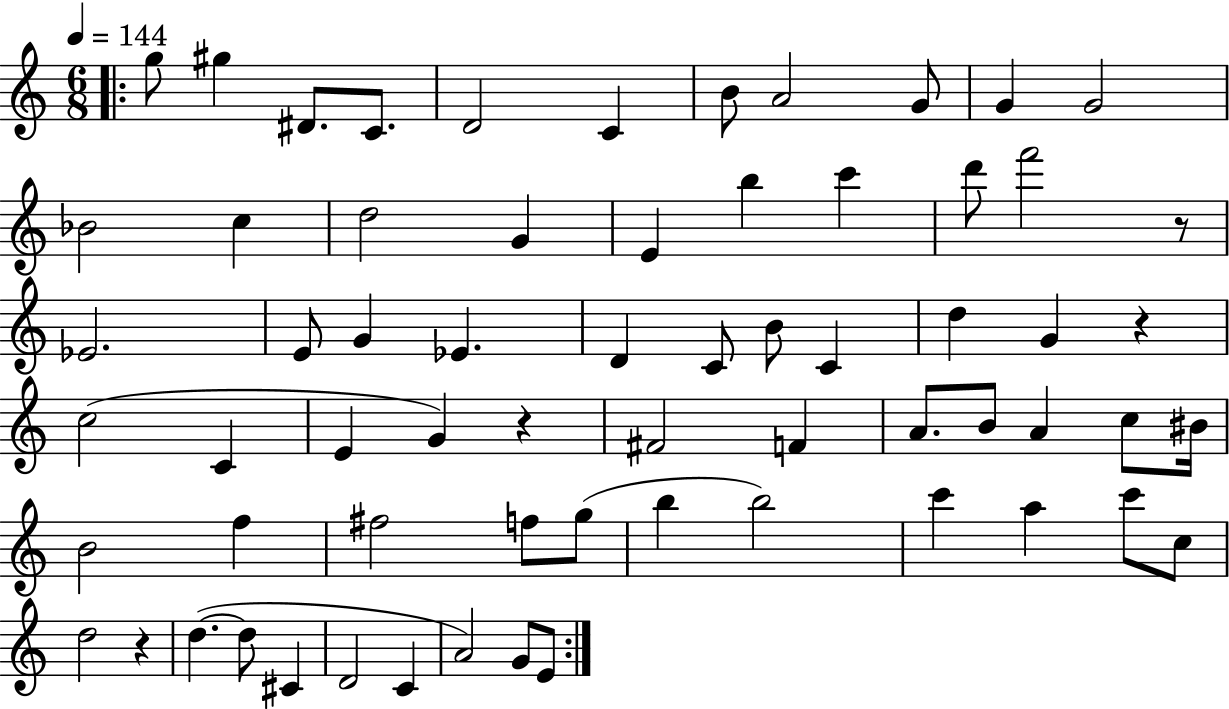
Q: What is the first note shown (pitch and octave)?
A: G5